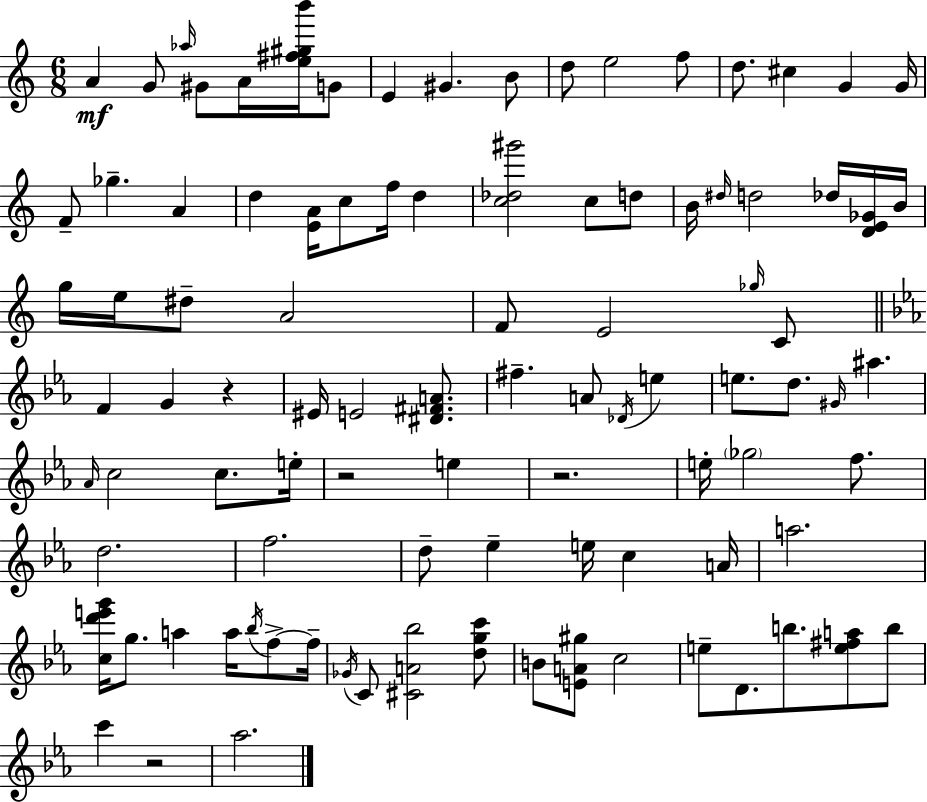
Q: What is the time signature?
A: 6/8